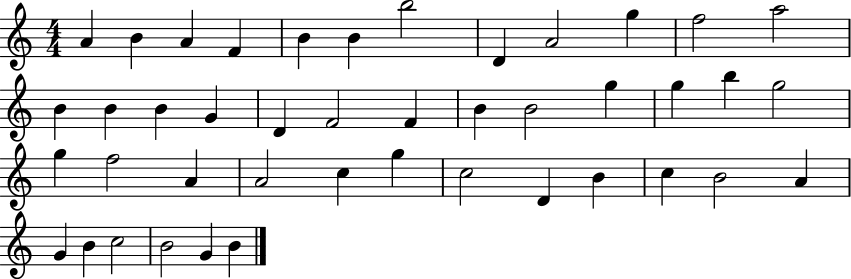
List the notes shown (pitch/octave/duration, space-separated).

A4/q B4/q A4/q F4/q B4/q B4/q B5/h D4/q A4/h G5/q F5/h A5/h B4/q B4/q B4/q G4/q D4/q F4/h F4/q B4/q B4/h G5/q G5/q B5/q G5/h G5/q F5/h A4/q A4/h C5/q G5/q C5/h D4/q B4/q C5/q B4/h A4/q G4/q B4/q C5/h B4/h G4/q B4/q